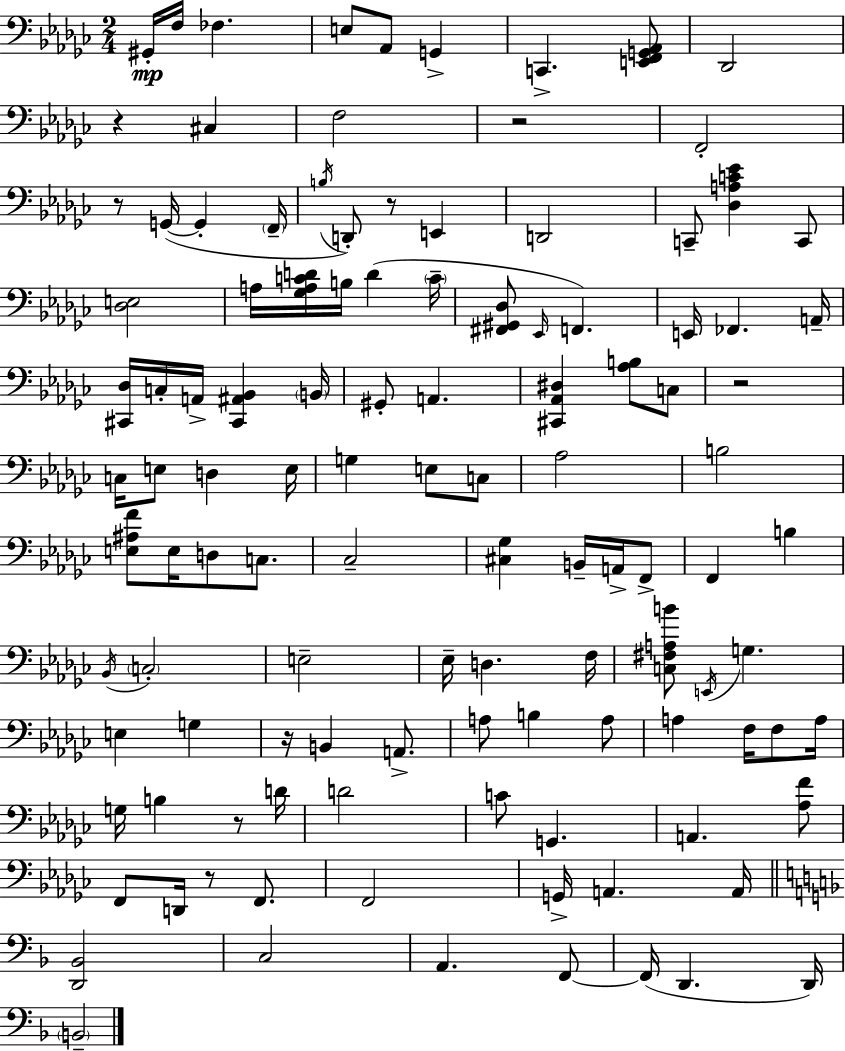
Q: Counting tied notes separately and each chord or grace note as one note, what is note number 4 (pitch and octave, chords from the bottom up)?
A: E3